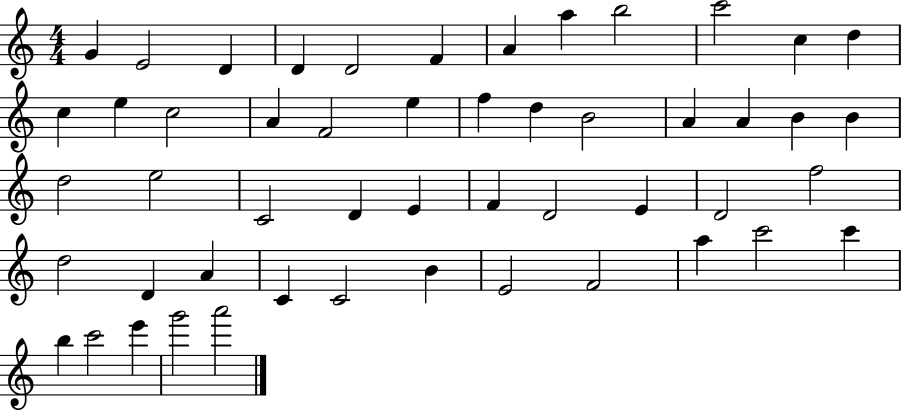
X:1
T:
M:4/4
L:1/8
K:C
G2 E4 D2 | D2 D4 F2 | A2 a2 b4 | c'4 c2 d2 |
c2 e2 c4 | A2 F4 e2 | f2 d2 B4 | A2 A2 B2 B2 |
d4 e4 | C4 D2 E2 | F2 D4 E2 | D4 f4 |
d4 D2 A2 | C2 C4 B2 | E4 F4 | a2 c'4 c'2 |
b2 c'4 e'2 | g'4 a'4 |]